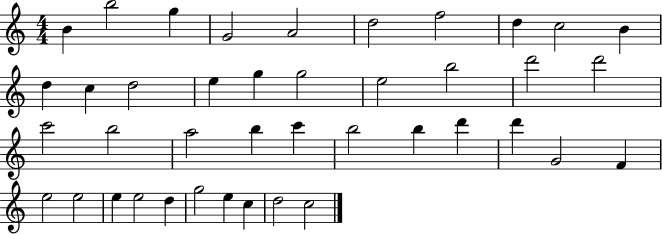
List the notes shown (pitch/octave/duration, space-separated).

B4/q B5/h G5/q G4/h A4/h D5/h F5/h D5/q C5/h B4/q D5/q C5/q D5/h E5/q G5/q G5/h E5/h B5/h D6/h D6/h C6/h B5/h A5/h B5/q C6/q B5/h B5/q D6/q D6/q G4/h F4/q E5/h E5/h E5/q E5/h D5/q G5/h E5/q C5/q D5/h C5/h